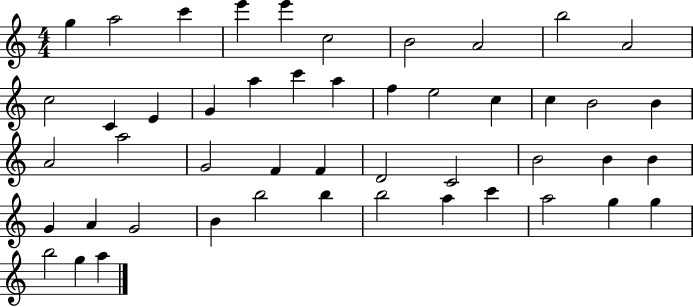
X:1
T:
M:4/4
L:1/8
K:C
g2 a4 c'2 | e'2 e'2 c4 | B4 A4 | b4 A4 |
c4 C2 E2 | G2 a2 c'2 a2 | f2 e4 c2 | c2 B4 B2 |
A4 a4 | G4 F2 F2 | D4 C4 | B4 B2 B2 |
G2 A2 G4 | B2 b4 b2 | b4 a2 c'2 | a4 g2 g2 |
b4 g2 a2 |]